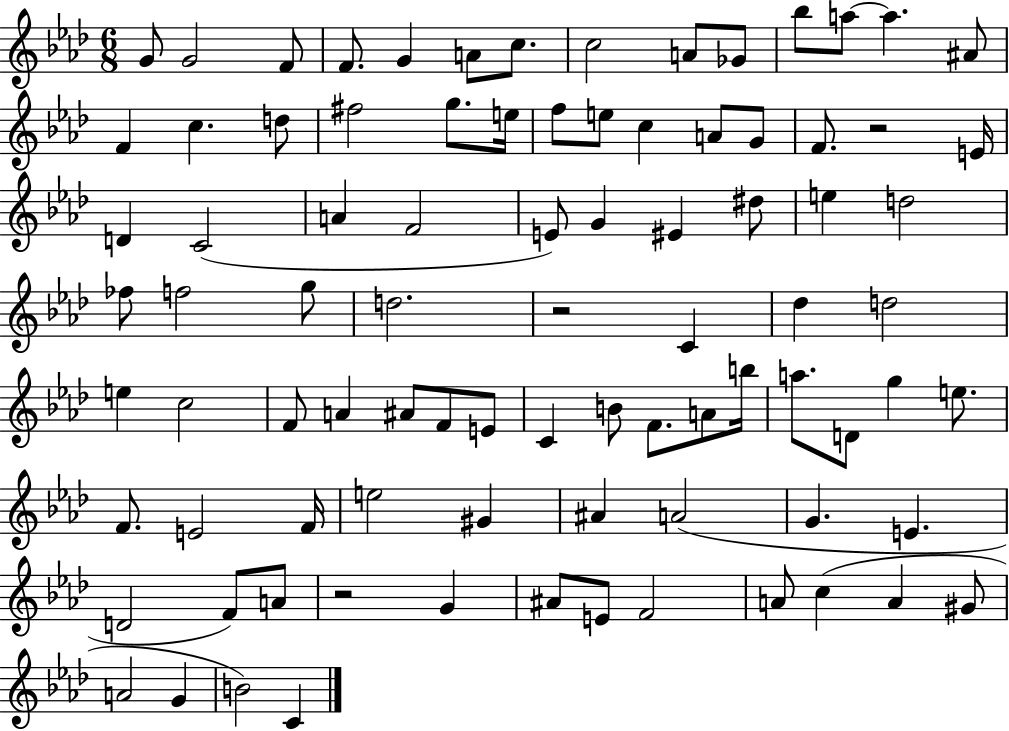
G4/e G4/h F4/e F4/e. G4/q A4/e C5/e. C5/h A4/e Gb4/e Bb5/e A5/e A5/q. A#4/e F4/q C5/q. D5/e F#5/h G5/e. E5/s F5/e E5/e C5/q A4/e G4/e F4/e. R/h E4/s D4/q C4/h A4/q F4/h E4/e G4/q E#4/q D#5/e E5/q D5/h Fb5/e F5/h G5/e D5/h. R/h C4/q Db5/q D5/h E5/q C5/h F4/e A4/q A#4/e F4/e E4/e C4/q B4/e F4/e. A4/e B5/s A5/e. D4/e G5/q E5/e. F4/e. E4/h F4/s E5/h G#4/q A#4/q A4/h G4/q. E4/q. D4/h F4/e A4/e R/h G4/q A#4/e E4/e F4/h A4/e C5/q A4/q G#4/e A4/h G4/q B4/h C4/q